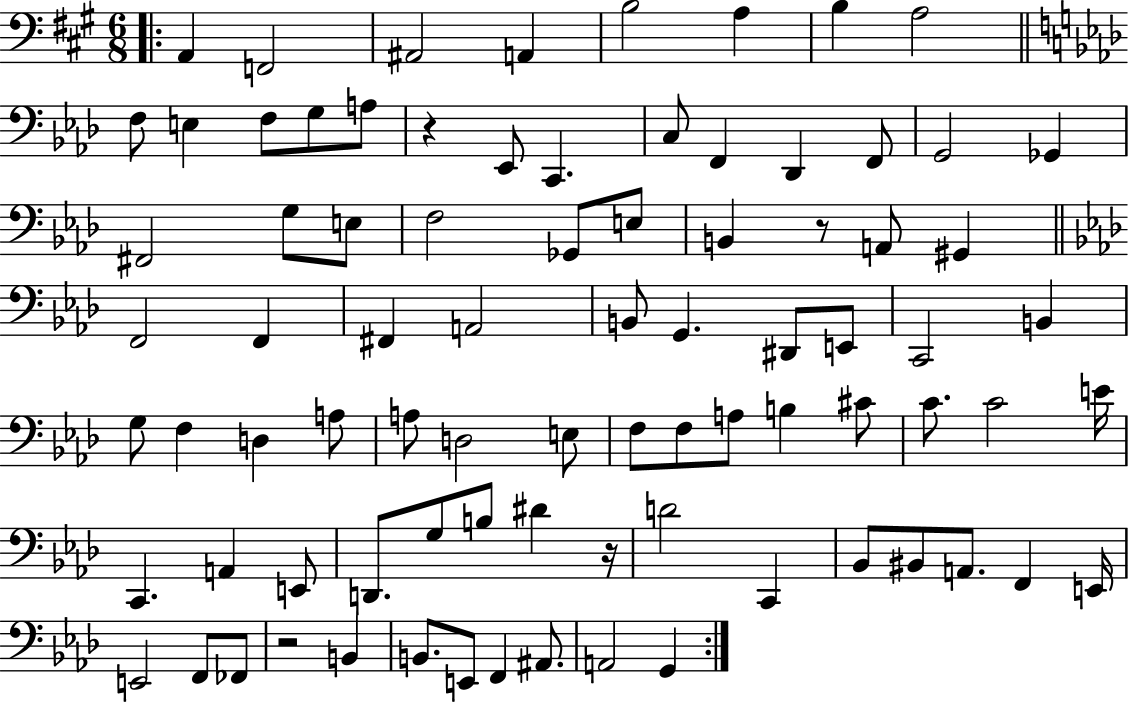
X:1
T:
M:6/8
L:1/8
K:A clef=bass
|: A,,2 =F,,4 | ^A,,4 =A,,2 | B,4 A,2 | B,2 A,4 ||
K:Ab clef=bass
F, =E,2 F, G, =A, | z2 E,, C,,3 | C, F,,2 D,,2 F,, | G,,4 _G,,2 |
^F,,4 G, =E, | F,4 _G,, =E, | =B,,2 z =A,, ^G,,2 ||
K:Ab clef=bass
F,,4 F,,2 | ^F,,2 =A,,4 | =B,, G,,3 ^D,, =E,, | C,,4 =B,,2 |
G, F,2 =D,2 =A, | =A, =D,4 =E, | F, F, =A, =B,2 ^C | C3/2 C4 =E/2 |
C,,3 =A,,2 =E,, | =D,,3/2 G, =B, ^D2 z/2 | =D4 C,,2 | B,, ^B,, =A,,3/2 F,,2 =E,,/2 |
=E,,4 F,, _F,, | z4 =B,,2 | =B,,3/2 =E,, F,,2 ^A,,3/2 | =A,,4 G,,2 :|